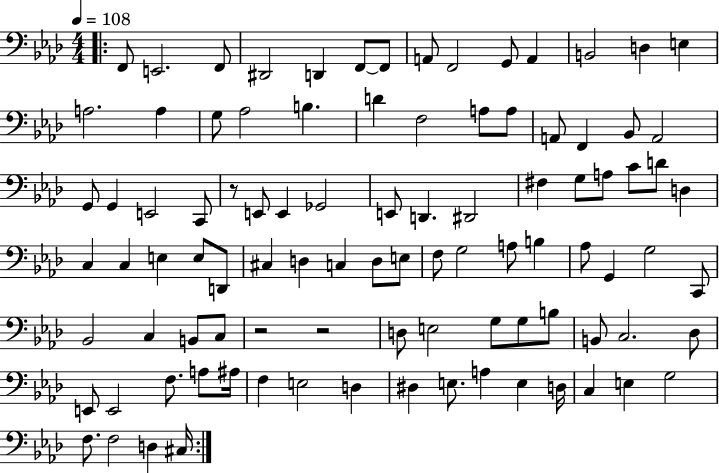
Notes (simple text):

F2/e E2/h. F2/e D#2/h D2/q F2/e F2/e A2/e F2/h G2/e A2/q B2/h D3/q E3/q A3/h. A3/q G3/e Ab3/h B3/q. D4/q F3/h A3/e A3/e A2/e F2/q Bb2/e A2/h G2/e G2/q E2/h C2/e R/e E2/e E2/q Gb2/h E2/e D2/q. D#2/h F#3/q G3/e A3/e C4/e D4/e D3/q C3/q C3/q E3/q E3/e D2/e C#3/q D3/q C3/q D3/e E3/e F3/e G3/h A3/e B3/q Ab3/e G2/q G3/h C2/e Bb2/h C3/q B2/e C3/e R/h R/h D3/e E3/h G3/e G3/e B3/e B2/e C3/h. Db3/e E2/e E2/h F3/e. A3/e A#3/s F3/q E3/h D3/q D#3/q E3/e. A3/q E3/q D3/s C3/q E3/q G3/h F3/e. F3/h D3/q C#3/s